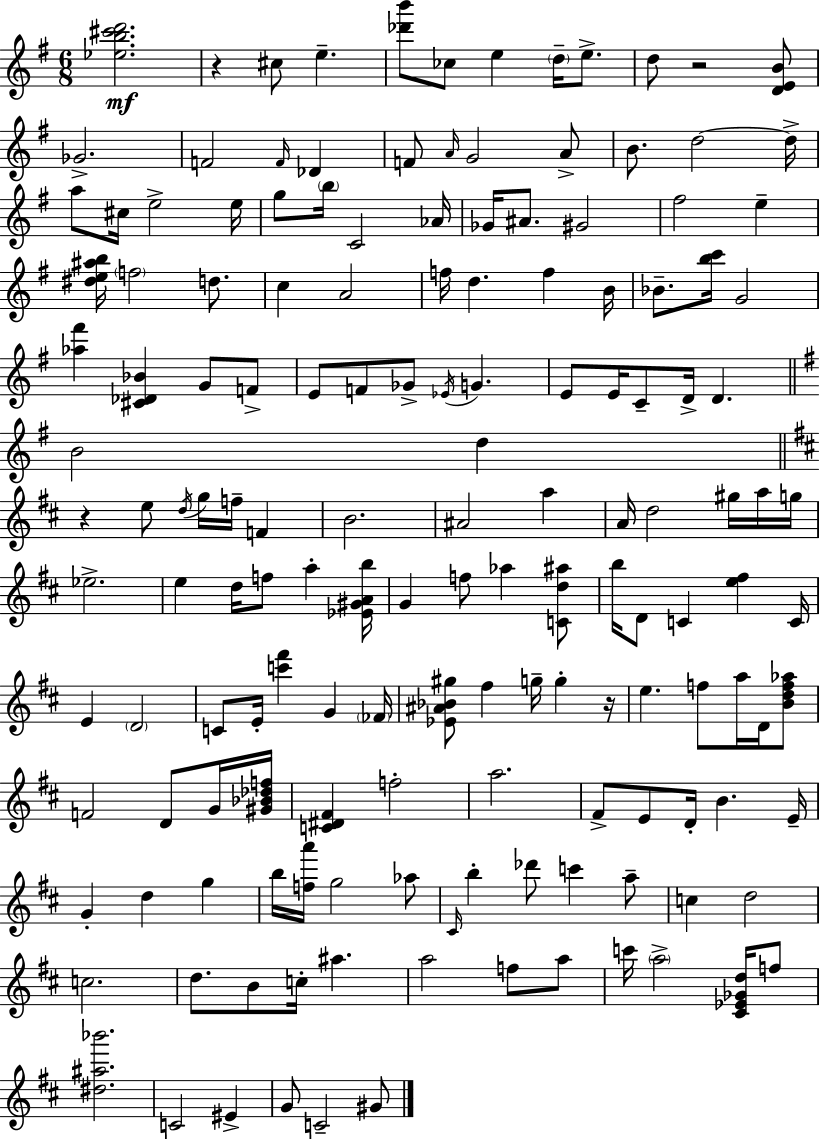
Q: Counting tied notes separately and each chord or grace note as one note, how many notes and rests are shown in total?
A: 154